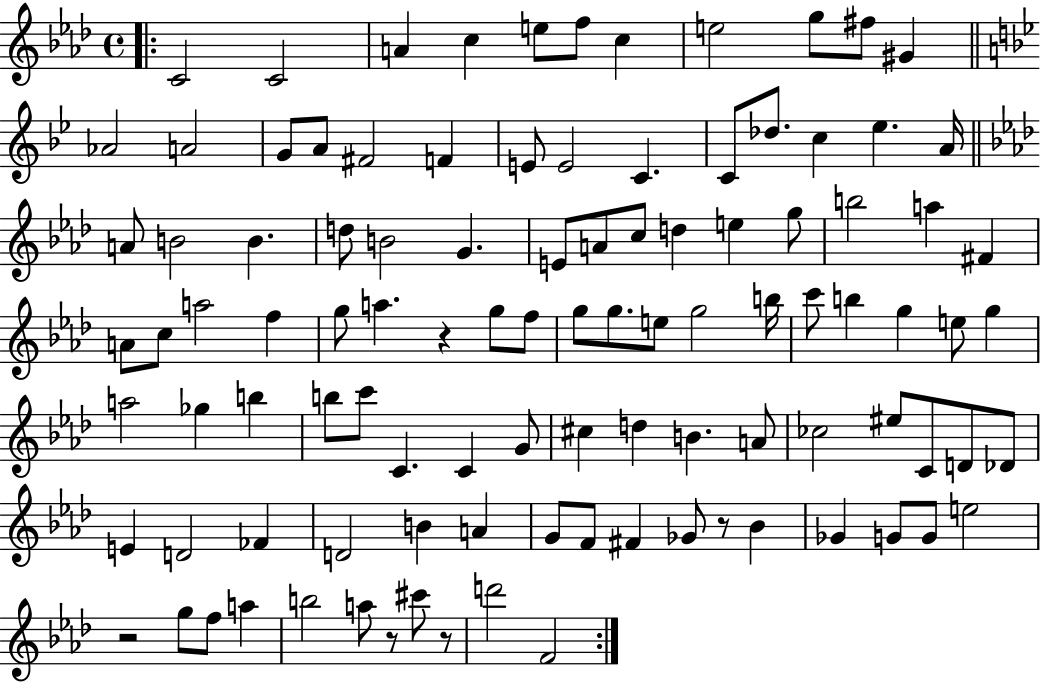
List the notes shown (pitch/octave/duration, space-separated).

C4/h C4/h A4/q C5/q E5/e F5/e C5/q E5/h G5/e F#5/e G#4/q Ab4/h A4/h G4/e A4/e F#4/h F4/q E4/e E4/h C4/q. C4/e Db5/e. C5/q Eb5/q. A4/s A4/e B4/h B4/q. D5/e B4/h G4/q. E4/e A4/e C5/e D5/q E5/q G5/e B5/h A5/q F#4/q A4/e C5/e A5/h F5/q G5/e A5/q. R/q G5/e F5/e G5/e G5/e. E5/e G5/h B5/s C6/e B5/q G5/q E5/e G5/q A5/h Gb5/q B5/q B5/e C6/e C4/q. C4/q G4/e C#5/q D5/q B4/q. A4/e Cb5/h E#5/e C4/e D4/e Db4/e E4/q D4/h Fb4/q D4/h B4/q A4/q G4/e F4/e F#4/q Gb4/e R/e Bb4/q Gb4/q G4/e G4/e E5/h R/h G5/e F5/e A5/q B5/h A5/e R/e C#6/e R/e D6/h F4/h